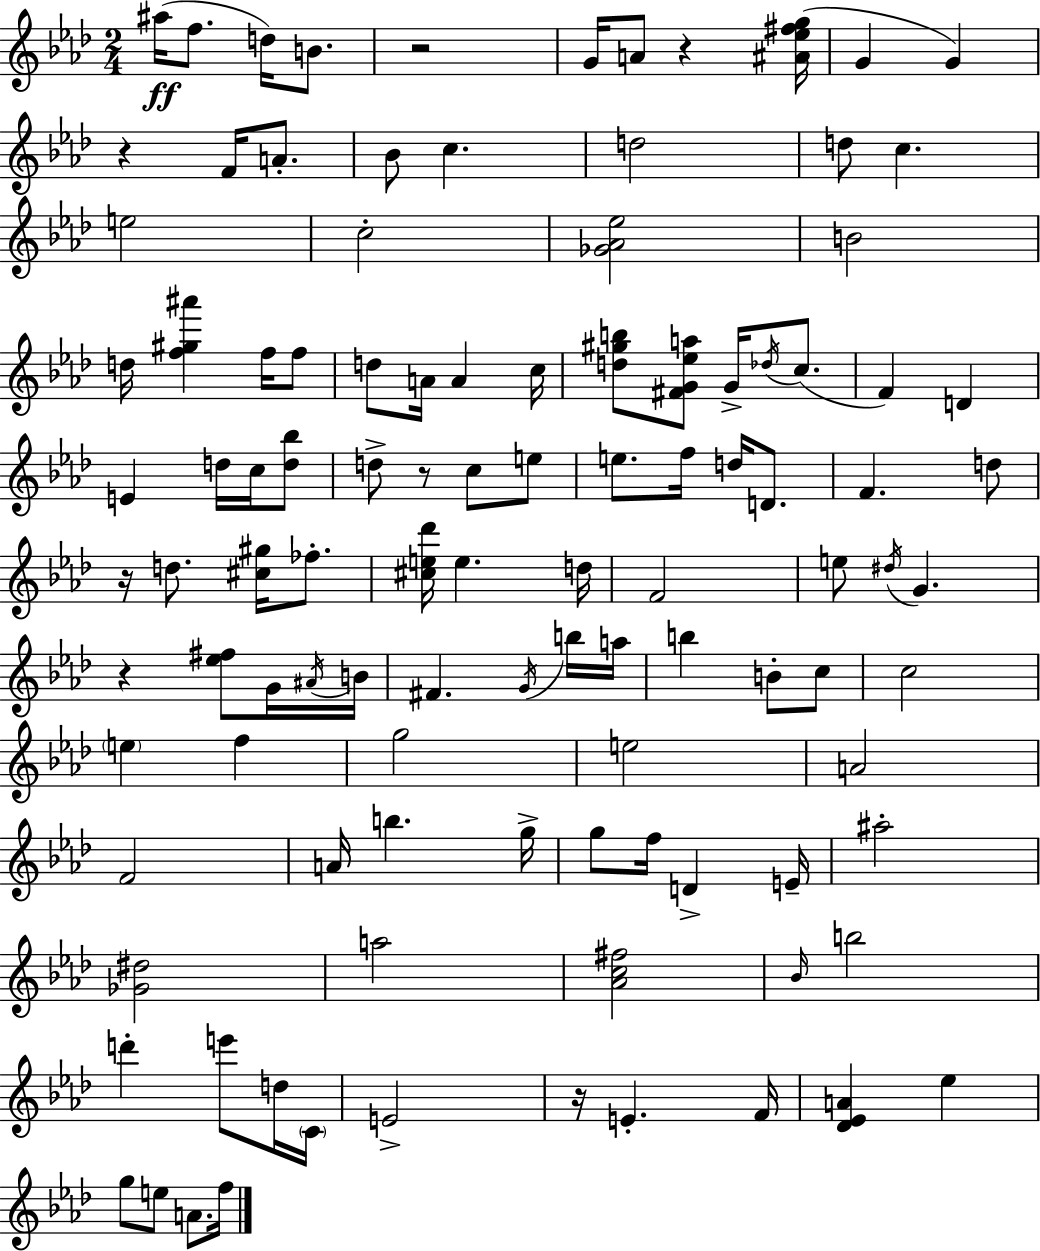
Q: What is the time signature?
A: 2/4